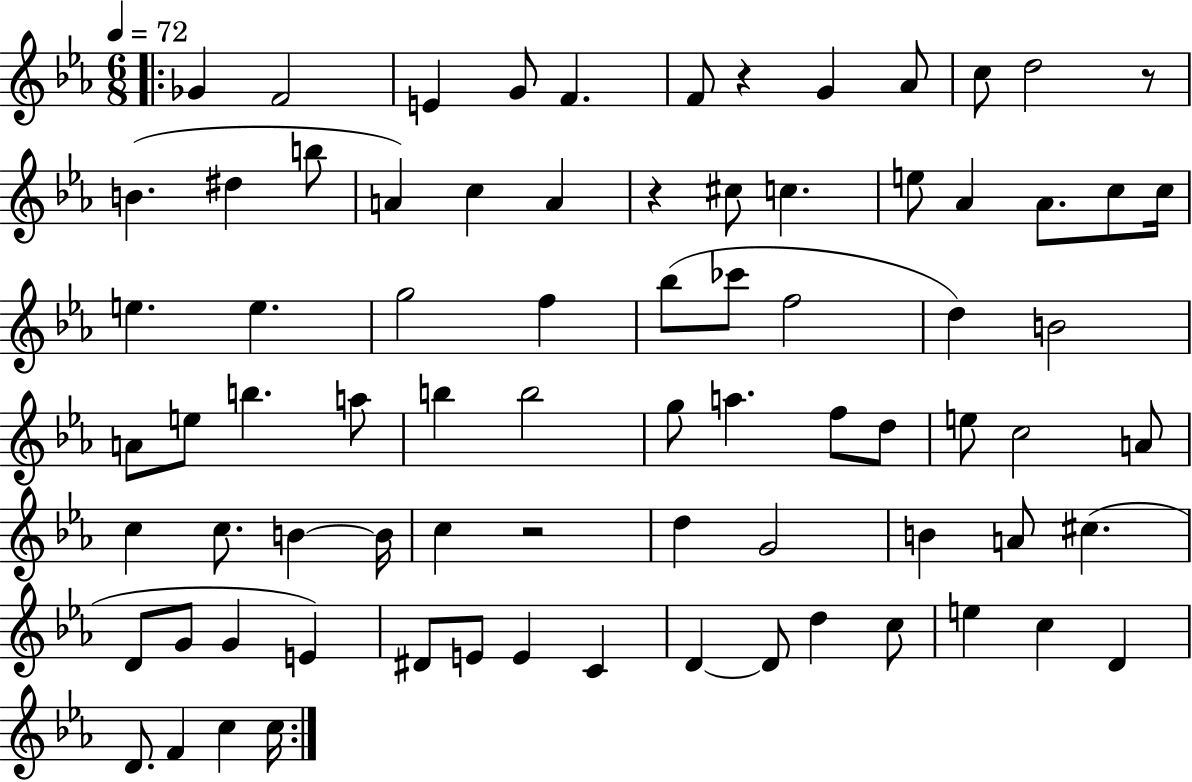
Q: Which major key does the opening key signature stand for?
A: Eb major